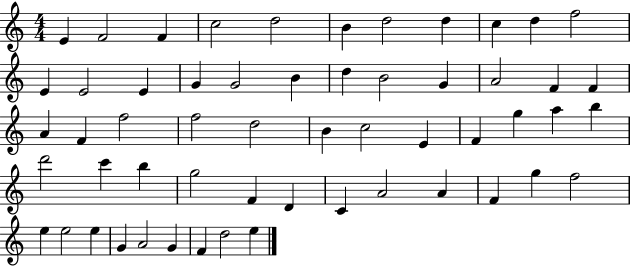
{
  \clef treble
  \numericTimeSignature
  \time 4/4
  \key c \major
  e'4 f'2 f'4 | c''2 d''2 | b'4 d''2 d''4 | c''4 d''4 f''2 | \break e'4 e'2 e'4 | g'4 g'2 b'4 | d''4 b'2 g'4 | a'2 f'4 f'4 | \break a'4 f'4 f''2 | f''2 d''2 | b'4 c''2 e'4 | f'4 g''4 a''4 b''4 | \break d'''2 c'''4 b''4 | g''2 f'4 d'4 | c'4 a'2 a'4 | f'4 g''4 f''2 | \break e''4 e''2 e''4 | g'4 a'2 g'4 | f'4 d''2 e''4 | \bar "|."
}